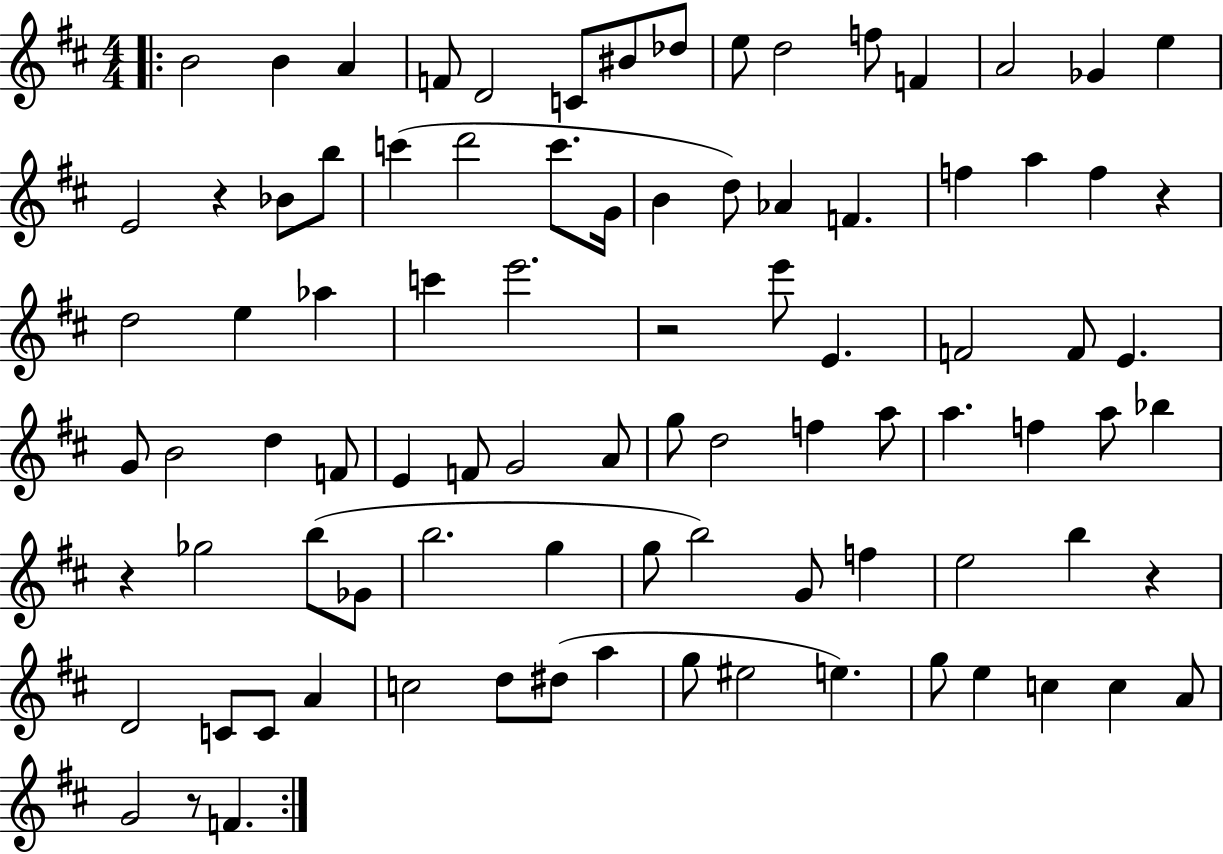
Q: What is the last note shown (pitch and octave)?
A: F4